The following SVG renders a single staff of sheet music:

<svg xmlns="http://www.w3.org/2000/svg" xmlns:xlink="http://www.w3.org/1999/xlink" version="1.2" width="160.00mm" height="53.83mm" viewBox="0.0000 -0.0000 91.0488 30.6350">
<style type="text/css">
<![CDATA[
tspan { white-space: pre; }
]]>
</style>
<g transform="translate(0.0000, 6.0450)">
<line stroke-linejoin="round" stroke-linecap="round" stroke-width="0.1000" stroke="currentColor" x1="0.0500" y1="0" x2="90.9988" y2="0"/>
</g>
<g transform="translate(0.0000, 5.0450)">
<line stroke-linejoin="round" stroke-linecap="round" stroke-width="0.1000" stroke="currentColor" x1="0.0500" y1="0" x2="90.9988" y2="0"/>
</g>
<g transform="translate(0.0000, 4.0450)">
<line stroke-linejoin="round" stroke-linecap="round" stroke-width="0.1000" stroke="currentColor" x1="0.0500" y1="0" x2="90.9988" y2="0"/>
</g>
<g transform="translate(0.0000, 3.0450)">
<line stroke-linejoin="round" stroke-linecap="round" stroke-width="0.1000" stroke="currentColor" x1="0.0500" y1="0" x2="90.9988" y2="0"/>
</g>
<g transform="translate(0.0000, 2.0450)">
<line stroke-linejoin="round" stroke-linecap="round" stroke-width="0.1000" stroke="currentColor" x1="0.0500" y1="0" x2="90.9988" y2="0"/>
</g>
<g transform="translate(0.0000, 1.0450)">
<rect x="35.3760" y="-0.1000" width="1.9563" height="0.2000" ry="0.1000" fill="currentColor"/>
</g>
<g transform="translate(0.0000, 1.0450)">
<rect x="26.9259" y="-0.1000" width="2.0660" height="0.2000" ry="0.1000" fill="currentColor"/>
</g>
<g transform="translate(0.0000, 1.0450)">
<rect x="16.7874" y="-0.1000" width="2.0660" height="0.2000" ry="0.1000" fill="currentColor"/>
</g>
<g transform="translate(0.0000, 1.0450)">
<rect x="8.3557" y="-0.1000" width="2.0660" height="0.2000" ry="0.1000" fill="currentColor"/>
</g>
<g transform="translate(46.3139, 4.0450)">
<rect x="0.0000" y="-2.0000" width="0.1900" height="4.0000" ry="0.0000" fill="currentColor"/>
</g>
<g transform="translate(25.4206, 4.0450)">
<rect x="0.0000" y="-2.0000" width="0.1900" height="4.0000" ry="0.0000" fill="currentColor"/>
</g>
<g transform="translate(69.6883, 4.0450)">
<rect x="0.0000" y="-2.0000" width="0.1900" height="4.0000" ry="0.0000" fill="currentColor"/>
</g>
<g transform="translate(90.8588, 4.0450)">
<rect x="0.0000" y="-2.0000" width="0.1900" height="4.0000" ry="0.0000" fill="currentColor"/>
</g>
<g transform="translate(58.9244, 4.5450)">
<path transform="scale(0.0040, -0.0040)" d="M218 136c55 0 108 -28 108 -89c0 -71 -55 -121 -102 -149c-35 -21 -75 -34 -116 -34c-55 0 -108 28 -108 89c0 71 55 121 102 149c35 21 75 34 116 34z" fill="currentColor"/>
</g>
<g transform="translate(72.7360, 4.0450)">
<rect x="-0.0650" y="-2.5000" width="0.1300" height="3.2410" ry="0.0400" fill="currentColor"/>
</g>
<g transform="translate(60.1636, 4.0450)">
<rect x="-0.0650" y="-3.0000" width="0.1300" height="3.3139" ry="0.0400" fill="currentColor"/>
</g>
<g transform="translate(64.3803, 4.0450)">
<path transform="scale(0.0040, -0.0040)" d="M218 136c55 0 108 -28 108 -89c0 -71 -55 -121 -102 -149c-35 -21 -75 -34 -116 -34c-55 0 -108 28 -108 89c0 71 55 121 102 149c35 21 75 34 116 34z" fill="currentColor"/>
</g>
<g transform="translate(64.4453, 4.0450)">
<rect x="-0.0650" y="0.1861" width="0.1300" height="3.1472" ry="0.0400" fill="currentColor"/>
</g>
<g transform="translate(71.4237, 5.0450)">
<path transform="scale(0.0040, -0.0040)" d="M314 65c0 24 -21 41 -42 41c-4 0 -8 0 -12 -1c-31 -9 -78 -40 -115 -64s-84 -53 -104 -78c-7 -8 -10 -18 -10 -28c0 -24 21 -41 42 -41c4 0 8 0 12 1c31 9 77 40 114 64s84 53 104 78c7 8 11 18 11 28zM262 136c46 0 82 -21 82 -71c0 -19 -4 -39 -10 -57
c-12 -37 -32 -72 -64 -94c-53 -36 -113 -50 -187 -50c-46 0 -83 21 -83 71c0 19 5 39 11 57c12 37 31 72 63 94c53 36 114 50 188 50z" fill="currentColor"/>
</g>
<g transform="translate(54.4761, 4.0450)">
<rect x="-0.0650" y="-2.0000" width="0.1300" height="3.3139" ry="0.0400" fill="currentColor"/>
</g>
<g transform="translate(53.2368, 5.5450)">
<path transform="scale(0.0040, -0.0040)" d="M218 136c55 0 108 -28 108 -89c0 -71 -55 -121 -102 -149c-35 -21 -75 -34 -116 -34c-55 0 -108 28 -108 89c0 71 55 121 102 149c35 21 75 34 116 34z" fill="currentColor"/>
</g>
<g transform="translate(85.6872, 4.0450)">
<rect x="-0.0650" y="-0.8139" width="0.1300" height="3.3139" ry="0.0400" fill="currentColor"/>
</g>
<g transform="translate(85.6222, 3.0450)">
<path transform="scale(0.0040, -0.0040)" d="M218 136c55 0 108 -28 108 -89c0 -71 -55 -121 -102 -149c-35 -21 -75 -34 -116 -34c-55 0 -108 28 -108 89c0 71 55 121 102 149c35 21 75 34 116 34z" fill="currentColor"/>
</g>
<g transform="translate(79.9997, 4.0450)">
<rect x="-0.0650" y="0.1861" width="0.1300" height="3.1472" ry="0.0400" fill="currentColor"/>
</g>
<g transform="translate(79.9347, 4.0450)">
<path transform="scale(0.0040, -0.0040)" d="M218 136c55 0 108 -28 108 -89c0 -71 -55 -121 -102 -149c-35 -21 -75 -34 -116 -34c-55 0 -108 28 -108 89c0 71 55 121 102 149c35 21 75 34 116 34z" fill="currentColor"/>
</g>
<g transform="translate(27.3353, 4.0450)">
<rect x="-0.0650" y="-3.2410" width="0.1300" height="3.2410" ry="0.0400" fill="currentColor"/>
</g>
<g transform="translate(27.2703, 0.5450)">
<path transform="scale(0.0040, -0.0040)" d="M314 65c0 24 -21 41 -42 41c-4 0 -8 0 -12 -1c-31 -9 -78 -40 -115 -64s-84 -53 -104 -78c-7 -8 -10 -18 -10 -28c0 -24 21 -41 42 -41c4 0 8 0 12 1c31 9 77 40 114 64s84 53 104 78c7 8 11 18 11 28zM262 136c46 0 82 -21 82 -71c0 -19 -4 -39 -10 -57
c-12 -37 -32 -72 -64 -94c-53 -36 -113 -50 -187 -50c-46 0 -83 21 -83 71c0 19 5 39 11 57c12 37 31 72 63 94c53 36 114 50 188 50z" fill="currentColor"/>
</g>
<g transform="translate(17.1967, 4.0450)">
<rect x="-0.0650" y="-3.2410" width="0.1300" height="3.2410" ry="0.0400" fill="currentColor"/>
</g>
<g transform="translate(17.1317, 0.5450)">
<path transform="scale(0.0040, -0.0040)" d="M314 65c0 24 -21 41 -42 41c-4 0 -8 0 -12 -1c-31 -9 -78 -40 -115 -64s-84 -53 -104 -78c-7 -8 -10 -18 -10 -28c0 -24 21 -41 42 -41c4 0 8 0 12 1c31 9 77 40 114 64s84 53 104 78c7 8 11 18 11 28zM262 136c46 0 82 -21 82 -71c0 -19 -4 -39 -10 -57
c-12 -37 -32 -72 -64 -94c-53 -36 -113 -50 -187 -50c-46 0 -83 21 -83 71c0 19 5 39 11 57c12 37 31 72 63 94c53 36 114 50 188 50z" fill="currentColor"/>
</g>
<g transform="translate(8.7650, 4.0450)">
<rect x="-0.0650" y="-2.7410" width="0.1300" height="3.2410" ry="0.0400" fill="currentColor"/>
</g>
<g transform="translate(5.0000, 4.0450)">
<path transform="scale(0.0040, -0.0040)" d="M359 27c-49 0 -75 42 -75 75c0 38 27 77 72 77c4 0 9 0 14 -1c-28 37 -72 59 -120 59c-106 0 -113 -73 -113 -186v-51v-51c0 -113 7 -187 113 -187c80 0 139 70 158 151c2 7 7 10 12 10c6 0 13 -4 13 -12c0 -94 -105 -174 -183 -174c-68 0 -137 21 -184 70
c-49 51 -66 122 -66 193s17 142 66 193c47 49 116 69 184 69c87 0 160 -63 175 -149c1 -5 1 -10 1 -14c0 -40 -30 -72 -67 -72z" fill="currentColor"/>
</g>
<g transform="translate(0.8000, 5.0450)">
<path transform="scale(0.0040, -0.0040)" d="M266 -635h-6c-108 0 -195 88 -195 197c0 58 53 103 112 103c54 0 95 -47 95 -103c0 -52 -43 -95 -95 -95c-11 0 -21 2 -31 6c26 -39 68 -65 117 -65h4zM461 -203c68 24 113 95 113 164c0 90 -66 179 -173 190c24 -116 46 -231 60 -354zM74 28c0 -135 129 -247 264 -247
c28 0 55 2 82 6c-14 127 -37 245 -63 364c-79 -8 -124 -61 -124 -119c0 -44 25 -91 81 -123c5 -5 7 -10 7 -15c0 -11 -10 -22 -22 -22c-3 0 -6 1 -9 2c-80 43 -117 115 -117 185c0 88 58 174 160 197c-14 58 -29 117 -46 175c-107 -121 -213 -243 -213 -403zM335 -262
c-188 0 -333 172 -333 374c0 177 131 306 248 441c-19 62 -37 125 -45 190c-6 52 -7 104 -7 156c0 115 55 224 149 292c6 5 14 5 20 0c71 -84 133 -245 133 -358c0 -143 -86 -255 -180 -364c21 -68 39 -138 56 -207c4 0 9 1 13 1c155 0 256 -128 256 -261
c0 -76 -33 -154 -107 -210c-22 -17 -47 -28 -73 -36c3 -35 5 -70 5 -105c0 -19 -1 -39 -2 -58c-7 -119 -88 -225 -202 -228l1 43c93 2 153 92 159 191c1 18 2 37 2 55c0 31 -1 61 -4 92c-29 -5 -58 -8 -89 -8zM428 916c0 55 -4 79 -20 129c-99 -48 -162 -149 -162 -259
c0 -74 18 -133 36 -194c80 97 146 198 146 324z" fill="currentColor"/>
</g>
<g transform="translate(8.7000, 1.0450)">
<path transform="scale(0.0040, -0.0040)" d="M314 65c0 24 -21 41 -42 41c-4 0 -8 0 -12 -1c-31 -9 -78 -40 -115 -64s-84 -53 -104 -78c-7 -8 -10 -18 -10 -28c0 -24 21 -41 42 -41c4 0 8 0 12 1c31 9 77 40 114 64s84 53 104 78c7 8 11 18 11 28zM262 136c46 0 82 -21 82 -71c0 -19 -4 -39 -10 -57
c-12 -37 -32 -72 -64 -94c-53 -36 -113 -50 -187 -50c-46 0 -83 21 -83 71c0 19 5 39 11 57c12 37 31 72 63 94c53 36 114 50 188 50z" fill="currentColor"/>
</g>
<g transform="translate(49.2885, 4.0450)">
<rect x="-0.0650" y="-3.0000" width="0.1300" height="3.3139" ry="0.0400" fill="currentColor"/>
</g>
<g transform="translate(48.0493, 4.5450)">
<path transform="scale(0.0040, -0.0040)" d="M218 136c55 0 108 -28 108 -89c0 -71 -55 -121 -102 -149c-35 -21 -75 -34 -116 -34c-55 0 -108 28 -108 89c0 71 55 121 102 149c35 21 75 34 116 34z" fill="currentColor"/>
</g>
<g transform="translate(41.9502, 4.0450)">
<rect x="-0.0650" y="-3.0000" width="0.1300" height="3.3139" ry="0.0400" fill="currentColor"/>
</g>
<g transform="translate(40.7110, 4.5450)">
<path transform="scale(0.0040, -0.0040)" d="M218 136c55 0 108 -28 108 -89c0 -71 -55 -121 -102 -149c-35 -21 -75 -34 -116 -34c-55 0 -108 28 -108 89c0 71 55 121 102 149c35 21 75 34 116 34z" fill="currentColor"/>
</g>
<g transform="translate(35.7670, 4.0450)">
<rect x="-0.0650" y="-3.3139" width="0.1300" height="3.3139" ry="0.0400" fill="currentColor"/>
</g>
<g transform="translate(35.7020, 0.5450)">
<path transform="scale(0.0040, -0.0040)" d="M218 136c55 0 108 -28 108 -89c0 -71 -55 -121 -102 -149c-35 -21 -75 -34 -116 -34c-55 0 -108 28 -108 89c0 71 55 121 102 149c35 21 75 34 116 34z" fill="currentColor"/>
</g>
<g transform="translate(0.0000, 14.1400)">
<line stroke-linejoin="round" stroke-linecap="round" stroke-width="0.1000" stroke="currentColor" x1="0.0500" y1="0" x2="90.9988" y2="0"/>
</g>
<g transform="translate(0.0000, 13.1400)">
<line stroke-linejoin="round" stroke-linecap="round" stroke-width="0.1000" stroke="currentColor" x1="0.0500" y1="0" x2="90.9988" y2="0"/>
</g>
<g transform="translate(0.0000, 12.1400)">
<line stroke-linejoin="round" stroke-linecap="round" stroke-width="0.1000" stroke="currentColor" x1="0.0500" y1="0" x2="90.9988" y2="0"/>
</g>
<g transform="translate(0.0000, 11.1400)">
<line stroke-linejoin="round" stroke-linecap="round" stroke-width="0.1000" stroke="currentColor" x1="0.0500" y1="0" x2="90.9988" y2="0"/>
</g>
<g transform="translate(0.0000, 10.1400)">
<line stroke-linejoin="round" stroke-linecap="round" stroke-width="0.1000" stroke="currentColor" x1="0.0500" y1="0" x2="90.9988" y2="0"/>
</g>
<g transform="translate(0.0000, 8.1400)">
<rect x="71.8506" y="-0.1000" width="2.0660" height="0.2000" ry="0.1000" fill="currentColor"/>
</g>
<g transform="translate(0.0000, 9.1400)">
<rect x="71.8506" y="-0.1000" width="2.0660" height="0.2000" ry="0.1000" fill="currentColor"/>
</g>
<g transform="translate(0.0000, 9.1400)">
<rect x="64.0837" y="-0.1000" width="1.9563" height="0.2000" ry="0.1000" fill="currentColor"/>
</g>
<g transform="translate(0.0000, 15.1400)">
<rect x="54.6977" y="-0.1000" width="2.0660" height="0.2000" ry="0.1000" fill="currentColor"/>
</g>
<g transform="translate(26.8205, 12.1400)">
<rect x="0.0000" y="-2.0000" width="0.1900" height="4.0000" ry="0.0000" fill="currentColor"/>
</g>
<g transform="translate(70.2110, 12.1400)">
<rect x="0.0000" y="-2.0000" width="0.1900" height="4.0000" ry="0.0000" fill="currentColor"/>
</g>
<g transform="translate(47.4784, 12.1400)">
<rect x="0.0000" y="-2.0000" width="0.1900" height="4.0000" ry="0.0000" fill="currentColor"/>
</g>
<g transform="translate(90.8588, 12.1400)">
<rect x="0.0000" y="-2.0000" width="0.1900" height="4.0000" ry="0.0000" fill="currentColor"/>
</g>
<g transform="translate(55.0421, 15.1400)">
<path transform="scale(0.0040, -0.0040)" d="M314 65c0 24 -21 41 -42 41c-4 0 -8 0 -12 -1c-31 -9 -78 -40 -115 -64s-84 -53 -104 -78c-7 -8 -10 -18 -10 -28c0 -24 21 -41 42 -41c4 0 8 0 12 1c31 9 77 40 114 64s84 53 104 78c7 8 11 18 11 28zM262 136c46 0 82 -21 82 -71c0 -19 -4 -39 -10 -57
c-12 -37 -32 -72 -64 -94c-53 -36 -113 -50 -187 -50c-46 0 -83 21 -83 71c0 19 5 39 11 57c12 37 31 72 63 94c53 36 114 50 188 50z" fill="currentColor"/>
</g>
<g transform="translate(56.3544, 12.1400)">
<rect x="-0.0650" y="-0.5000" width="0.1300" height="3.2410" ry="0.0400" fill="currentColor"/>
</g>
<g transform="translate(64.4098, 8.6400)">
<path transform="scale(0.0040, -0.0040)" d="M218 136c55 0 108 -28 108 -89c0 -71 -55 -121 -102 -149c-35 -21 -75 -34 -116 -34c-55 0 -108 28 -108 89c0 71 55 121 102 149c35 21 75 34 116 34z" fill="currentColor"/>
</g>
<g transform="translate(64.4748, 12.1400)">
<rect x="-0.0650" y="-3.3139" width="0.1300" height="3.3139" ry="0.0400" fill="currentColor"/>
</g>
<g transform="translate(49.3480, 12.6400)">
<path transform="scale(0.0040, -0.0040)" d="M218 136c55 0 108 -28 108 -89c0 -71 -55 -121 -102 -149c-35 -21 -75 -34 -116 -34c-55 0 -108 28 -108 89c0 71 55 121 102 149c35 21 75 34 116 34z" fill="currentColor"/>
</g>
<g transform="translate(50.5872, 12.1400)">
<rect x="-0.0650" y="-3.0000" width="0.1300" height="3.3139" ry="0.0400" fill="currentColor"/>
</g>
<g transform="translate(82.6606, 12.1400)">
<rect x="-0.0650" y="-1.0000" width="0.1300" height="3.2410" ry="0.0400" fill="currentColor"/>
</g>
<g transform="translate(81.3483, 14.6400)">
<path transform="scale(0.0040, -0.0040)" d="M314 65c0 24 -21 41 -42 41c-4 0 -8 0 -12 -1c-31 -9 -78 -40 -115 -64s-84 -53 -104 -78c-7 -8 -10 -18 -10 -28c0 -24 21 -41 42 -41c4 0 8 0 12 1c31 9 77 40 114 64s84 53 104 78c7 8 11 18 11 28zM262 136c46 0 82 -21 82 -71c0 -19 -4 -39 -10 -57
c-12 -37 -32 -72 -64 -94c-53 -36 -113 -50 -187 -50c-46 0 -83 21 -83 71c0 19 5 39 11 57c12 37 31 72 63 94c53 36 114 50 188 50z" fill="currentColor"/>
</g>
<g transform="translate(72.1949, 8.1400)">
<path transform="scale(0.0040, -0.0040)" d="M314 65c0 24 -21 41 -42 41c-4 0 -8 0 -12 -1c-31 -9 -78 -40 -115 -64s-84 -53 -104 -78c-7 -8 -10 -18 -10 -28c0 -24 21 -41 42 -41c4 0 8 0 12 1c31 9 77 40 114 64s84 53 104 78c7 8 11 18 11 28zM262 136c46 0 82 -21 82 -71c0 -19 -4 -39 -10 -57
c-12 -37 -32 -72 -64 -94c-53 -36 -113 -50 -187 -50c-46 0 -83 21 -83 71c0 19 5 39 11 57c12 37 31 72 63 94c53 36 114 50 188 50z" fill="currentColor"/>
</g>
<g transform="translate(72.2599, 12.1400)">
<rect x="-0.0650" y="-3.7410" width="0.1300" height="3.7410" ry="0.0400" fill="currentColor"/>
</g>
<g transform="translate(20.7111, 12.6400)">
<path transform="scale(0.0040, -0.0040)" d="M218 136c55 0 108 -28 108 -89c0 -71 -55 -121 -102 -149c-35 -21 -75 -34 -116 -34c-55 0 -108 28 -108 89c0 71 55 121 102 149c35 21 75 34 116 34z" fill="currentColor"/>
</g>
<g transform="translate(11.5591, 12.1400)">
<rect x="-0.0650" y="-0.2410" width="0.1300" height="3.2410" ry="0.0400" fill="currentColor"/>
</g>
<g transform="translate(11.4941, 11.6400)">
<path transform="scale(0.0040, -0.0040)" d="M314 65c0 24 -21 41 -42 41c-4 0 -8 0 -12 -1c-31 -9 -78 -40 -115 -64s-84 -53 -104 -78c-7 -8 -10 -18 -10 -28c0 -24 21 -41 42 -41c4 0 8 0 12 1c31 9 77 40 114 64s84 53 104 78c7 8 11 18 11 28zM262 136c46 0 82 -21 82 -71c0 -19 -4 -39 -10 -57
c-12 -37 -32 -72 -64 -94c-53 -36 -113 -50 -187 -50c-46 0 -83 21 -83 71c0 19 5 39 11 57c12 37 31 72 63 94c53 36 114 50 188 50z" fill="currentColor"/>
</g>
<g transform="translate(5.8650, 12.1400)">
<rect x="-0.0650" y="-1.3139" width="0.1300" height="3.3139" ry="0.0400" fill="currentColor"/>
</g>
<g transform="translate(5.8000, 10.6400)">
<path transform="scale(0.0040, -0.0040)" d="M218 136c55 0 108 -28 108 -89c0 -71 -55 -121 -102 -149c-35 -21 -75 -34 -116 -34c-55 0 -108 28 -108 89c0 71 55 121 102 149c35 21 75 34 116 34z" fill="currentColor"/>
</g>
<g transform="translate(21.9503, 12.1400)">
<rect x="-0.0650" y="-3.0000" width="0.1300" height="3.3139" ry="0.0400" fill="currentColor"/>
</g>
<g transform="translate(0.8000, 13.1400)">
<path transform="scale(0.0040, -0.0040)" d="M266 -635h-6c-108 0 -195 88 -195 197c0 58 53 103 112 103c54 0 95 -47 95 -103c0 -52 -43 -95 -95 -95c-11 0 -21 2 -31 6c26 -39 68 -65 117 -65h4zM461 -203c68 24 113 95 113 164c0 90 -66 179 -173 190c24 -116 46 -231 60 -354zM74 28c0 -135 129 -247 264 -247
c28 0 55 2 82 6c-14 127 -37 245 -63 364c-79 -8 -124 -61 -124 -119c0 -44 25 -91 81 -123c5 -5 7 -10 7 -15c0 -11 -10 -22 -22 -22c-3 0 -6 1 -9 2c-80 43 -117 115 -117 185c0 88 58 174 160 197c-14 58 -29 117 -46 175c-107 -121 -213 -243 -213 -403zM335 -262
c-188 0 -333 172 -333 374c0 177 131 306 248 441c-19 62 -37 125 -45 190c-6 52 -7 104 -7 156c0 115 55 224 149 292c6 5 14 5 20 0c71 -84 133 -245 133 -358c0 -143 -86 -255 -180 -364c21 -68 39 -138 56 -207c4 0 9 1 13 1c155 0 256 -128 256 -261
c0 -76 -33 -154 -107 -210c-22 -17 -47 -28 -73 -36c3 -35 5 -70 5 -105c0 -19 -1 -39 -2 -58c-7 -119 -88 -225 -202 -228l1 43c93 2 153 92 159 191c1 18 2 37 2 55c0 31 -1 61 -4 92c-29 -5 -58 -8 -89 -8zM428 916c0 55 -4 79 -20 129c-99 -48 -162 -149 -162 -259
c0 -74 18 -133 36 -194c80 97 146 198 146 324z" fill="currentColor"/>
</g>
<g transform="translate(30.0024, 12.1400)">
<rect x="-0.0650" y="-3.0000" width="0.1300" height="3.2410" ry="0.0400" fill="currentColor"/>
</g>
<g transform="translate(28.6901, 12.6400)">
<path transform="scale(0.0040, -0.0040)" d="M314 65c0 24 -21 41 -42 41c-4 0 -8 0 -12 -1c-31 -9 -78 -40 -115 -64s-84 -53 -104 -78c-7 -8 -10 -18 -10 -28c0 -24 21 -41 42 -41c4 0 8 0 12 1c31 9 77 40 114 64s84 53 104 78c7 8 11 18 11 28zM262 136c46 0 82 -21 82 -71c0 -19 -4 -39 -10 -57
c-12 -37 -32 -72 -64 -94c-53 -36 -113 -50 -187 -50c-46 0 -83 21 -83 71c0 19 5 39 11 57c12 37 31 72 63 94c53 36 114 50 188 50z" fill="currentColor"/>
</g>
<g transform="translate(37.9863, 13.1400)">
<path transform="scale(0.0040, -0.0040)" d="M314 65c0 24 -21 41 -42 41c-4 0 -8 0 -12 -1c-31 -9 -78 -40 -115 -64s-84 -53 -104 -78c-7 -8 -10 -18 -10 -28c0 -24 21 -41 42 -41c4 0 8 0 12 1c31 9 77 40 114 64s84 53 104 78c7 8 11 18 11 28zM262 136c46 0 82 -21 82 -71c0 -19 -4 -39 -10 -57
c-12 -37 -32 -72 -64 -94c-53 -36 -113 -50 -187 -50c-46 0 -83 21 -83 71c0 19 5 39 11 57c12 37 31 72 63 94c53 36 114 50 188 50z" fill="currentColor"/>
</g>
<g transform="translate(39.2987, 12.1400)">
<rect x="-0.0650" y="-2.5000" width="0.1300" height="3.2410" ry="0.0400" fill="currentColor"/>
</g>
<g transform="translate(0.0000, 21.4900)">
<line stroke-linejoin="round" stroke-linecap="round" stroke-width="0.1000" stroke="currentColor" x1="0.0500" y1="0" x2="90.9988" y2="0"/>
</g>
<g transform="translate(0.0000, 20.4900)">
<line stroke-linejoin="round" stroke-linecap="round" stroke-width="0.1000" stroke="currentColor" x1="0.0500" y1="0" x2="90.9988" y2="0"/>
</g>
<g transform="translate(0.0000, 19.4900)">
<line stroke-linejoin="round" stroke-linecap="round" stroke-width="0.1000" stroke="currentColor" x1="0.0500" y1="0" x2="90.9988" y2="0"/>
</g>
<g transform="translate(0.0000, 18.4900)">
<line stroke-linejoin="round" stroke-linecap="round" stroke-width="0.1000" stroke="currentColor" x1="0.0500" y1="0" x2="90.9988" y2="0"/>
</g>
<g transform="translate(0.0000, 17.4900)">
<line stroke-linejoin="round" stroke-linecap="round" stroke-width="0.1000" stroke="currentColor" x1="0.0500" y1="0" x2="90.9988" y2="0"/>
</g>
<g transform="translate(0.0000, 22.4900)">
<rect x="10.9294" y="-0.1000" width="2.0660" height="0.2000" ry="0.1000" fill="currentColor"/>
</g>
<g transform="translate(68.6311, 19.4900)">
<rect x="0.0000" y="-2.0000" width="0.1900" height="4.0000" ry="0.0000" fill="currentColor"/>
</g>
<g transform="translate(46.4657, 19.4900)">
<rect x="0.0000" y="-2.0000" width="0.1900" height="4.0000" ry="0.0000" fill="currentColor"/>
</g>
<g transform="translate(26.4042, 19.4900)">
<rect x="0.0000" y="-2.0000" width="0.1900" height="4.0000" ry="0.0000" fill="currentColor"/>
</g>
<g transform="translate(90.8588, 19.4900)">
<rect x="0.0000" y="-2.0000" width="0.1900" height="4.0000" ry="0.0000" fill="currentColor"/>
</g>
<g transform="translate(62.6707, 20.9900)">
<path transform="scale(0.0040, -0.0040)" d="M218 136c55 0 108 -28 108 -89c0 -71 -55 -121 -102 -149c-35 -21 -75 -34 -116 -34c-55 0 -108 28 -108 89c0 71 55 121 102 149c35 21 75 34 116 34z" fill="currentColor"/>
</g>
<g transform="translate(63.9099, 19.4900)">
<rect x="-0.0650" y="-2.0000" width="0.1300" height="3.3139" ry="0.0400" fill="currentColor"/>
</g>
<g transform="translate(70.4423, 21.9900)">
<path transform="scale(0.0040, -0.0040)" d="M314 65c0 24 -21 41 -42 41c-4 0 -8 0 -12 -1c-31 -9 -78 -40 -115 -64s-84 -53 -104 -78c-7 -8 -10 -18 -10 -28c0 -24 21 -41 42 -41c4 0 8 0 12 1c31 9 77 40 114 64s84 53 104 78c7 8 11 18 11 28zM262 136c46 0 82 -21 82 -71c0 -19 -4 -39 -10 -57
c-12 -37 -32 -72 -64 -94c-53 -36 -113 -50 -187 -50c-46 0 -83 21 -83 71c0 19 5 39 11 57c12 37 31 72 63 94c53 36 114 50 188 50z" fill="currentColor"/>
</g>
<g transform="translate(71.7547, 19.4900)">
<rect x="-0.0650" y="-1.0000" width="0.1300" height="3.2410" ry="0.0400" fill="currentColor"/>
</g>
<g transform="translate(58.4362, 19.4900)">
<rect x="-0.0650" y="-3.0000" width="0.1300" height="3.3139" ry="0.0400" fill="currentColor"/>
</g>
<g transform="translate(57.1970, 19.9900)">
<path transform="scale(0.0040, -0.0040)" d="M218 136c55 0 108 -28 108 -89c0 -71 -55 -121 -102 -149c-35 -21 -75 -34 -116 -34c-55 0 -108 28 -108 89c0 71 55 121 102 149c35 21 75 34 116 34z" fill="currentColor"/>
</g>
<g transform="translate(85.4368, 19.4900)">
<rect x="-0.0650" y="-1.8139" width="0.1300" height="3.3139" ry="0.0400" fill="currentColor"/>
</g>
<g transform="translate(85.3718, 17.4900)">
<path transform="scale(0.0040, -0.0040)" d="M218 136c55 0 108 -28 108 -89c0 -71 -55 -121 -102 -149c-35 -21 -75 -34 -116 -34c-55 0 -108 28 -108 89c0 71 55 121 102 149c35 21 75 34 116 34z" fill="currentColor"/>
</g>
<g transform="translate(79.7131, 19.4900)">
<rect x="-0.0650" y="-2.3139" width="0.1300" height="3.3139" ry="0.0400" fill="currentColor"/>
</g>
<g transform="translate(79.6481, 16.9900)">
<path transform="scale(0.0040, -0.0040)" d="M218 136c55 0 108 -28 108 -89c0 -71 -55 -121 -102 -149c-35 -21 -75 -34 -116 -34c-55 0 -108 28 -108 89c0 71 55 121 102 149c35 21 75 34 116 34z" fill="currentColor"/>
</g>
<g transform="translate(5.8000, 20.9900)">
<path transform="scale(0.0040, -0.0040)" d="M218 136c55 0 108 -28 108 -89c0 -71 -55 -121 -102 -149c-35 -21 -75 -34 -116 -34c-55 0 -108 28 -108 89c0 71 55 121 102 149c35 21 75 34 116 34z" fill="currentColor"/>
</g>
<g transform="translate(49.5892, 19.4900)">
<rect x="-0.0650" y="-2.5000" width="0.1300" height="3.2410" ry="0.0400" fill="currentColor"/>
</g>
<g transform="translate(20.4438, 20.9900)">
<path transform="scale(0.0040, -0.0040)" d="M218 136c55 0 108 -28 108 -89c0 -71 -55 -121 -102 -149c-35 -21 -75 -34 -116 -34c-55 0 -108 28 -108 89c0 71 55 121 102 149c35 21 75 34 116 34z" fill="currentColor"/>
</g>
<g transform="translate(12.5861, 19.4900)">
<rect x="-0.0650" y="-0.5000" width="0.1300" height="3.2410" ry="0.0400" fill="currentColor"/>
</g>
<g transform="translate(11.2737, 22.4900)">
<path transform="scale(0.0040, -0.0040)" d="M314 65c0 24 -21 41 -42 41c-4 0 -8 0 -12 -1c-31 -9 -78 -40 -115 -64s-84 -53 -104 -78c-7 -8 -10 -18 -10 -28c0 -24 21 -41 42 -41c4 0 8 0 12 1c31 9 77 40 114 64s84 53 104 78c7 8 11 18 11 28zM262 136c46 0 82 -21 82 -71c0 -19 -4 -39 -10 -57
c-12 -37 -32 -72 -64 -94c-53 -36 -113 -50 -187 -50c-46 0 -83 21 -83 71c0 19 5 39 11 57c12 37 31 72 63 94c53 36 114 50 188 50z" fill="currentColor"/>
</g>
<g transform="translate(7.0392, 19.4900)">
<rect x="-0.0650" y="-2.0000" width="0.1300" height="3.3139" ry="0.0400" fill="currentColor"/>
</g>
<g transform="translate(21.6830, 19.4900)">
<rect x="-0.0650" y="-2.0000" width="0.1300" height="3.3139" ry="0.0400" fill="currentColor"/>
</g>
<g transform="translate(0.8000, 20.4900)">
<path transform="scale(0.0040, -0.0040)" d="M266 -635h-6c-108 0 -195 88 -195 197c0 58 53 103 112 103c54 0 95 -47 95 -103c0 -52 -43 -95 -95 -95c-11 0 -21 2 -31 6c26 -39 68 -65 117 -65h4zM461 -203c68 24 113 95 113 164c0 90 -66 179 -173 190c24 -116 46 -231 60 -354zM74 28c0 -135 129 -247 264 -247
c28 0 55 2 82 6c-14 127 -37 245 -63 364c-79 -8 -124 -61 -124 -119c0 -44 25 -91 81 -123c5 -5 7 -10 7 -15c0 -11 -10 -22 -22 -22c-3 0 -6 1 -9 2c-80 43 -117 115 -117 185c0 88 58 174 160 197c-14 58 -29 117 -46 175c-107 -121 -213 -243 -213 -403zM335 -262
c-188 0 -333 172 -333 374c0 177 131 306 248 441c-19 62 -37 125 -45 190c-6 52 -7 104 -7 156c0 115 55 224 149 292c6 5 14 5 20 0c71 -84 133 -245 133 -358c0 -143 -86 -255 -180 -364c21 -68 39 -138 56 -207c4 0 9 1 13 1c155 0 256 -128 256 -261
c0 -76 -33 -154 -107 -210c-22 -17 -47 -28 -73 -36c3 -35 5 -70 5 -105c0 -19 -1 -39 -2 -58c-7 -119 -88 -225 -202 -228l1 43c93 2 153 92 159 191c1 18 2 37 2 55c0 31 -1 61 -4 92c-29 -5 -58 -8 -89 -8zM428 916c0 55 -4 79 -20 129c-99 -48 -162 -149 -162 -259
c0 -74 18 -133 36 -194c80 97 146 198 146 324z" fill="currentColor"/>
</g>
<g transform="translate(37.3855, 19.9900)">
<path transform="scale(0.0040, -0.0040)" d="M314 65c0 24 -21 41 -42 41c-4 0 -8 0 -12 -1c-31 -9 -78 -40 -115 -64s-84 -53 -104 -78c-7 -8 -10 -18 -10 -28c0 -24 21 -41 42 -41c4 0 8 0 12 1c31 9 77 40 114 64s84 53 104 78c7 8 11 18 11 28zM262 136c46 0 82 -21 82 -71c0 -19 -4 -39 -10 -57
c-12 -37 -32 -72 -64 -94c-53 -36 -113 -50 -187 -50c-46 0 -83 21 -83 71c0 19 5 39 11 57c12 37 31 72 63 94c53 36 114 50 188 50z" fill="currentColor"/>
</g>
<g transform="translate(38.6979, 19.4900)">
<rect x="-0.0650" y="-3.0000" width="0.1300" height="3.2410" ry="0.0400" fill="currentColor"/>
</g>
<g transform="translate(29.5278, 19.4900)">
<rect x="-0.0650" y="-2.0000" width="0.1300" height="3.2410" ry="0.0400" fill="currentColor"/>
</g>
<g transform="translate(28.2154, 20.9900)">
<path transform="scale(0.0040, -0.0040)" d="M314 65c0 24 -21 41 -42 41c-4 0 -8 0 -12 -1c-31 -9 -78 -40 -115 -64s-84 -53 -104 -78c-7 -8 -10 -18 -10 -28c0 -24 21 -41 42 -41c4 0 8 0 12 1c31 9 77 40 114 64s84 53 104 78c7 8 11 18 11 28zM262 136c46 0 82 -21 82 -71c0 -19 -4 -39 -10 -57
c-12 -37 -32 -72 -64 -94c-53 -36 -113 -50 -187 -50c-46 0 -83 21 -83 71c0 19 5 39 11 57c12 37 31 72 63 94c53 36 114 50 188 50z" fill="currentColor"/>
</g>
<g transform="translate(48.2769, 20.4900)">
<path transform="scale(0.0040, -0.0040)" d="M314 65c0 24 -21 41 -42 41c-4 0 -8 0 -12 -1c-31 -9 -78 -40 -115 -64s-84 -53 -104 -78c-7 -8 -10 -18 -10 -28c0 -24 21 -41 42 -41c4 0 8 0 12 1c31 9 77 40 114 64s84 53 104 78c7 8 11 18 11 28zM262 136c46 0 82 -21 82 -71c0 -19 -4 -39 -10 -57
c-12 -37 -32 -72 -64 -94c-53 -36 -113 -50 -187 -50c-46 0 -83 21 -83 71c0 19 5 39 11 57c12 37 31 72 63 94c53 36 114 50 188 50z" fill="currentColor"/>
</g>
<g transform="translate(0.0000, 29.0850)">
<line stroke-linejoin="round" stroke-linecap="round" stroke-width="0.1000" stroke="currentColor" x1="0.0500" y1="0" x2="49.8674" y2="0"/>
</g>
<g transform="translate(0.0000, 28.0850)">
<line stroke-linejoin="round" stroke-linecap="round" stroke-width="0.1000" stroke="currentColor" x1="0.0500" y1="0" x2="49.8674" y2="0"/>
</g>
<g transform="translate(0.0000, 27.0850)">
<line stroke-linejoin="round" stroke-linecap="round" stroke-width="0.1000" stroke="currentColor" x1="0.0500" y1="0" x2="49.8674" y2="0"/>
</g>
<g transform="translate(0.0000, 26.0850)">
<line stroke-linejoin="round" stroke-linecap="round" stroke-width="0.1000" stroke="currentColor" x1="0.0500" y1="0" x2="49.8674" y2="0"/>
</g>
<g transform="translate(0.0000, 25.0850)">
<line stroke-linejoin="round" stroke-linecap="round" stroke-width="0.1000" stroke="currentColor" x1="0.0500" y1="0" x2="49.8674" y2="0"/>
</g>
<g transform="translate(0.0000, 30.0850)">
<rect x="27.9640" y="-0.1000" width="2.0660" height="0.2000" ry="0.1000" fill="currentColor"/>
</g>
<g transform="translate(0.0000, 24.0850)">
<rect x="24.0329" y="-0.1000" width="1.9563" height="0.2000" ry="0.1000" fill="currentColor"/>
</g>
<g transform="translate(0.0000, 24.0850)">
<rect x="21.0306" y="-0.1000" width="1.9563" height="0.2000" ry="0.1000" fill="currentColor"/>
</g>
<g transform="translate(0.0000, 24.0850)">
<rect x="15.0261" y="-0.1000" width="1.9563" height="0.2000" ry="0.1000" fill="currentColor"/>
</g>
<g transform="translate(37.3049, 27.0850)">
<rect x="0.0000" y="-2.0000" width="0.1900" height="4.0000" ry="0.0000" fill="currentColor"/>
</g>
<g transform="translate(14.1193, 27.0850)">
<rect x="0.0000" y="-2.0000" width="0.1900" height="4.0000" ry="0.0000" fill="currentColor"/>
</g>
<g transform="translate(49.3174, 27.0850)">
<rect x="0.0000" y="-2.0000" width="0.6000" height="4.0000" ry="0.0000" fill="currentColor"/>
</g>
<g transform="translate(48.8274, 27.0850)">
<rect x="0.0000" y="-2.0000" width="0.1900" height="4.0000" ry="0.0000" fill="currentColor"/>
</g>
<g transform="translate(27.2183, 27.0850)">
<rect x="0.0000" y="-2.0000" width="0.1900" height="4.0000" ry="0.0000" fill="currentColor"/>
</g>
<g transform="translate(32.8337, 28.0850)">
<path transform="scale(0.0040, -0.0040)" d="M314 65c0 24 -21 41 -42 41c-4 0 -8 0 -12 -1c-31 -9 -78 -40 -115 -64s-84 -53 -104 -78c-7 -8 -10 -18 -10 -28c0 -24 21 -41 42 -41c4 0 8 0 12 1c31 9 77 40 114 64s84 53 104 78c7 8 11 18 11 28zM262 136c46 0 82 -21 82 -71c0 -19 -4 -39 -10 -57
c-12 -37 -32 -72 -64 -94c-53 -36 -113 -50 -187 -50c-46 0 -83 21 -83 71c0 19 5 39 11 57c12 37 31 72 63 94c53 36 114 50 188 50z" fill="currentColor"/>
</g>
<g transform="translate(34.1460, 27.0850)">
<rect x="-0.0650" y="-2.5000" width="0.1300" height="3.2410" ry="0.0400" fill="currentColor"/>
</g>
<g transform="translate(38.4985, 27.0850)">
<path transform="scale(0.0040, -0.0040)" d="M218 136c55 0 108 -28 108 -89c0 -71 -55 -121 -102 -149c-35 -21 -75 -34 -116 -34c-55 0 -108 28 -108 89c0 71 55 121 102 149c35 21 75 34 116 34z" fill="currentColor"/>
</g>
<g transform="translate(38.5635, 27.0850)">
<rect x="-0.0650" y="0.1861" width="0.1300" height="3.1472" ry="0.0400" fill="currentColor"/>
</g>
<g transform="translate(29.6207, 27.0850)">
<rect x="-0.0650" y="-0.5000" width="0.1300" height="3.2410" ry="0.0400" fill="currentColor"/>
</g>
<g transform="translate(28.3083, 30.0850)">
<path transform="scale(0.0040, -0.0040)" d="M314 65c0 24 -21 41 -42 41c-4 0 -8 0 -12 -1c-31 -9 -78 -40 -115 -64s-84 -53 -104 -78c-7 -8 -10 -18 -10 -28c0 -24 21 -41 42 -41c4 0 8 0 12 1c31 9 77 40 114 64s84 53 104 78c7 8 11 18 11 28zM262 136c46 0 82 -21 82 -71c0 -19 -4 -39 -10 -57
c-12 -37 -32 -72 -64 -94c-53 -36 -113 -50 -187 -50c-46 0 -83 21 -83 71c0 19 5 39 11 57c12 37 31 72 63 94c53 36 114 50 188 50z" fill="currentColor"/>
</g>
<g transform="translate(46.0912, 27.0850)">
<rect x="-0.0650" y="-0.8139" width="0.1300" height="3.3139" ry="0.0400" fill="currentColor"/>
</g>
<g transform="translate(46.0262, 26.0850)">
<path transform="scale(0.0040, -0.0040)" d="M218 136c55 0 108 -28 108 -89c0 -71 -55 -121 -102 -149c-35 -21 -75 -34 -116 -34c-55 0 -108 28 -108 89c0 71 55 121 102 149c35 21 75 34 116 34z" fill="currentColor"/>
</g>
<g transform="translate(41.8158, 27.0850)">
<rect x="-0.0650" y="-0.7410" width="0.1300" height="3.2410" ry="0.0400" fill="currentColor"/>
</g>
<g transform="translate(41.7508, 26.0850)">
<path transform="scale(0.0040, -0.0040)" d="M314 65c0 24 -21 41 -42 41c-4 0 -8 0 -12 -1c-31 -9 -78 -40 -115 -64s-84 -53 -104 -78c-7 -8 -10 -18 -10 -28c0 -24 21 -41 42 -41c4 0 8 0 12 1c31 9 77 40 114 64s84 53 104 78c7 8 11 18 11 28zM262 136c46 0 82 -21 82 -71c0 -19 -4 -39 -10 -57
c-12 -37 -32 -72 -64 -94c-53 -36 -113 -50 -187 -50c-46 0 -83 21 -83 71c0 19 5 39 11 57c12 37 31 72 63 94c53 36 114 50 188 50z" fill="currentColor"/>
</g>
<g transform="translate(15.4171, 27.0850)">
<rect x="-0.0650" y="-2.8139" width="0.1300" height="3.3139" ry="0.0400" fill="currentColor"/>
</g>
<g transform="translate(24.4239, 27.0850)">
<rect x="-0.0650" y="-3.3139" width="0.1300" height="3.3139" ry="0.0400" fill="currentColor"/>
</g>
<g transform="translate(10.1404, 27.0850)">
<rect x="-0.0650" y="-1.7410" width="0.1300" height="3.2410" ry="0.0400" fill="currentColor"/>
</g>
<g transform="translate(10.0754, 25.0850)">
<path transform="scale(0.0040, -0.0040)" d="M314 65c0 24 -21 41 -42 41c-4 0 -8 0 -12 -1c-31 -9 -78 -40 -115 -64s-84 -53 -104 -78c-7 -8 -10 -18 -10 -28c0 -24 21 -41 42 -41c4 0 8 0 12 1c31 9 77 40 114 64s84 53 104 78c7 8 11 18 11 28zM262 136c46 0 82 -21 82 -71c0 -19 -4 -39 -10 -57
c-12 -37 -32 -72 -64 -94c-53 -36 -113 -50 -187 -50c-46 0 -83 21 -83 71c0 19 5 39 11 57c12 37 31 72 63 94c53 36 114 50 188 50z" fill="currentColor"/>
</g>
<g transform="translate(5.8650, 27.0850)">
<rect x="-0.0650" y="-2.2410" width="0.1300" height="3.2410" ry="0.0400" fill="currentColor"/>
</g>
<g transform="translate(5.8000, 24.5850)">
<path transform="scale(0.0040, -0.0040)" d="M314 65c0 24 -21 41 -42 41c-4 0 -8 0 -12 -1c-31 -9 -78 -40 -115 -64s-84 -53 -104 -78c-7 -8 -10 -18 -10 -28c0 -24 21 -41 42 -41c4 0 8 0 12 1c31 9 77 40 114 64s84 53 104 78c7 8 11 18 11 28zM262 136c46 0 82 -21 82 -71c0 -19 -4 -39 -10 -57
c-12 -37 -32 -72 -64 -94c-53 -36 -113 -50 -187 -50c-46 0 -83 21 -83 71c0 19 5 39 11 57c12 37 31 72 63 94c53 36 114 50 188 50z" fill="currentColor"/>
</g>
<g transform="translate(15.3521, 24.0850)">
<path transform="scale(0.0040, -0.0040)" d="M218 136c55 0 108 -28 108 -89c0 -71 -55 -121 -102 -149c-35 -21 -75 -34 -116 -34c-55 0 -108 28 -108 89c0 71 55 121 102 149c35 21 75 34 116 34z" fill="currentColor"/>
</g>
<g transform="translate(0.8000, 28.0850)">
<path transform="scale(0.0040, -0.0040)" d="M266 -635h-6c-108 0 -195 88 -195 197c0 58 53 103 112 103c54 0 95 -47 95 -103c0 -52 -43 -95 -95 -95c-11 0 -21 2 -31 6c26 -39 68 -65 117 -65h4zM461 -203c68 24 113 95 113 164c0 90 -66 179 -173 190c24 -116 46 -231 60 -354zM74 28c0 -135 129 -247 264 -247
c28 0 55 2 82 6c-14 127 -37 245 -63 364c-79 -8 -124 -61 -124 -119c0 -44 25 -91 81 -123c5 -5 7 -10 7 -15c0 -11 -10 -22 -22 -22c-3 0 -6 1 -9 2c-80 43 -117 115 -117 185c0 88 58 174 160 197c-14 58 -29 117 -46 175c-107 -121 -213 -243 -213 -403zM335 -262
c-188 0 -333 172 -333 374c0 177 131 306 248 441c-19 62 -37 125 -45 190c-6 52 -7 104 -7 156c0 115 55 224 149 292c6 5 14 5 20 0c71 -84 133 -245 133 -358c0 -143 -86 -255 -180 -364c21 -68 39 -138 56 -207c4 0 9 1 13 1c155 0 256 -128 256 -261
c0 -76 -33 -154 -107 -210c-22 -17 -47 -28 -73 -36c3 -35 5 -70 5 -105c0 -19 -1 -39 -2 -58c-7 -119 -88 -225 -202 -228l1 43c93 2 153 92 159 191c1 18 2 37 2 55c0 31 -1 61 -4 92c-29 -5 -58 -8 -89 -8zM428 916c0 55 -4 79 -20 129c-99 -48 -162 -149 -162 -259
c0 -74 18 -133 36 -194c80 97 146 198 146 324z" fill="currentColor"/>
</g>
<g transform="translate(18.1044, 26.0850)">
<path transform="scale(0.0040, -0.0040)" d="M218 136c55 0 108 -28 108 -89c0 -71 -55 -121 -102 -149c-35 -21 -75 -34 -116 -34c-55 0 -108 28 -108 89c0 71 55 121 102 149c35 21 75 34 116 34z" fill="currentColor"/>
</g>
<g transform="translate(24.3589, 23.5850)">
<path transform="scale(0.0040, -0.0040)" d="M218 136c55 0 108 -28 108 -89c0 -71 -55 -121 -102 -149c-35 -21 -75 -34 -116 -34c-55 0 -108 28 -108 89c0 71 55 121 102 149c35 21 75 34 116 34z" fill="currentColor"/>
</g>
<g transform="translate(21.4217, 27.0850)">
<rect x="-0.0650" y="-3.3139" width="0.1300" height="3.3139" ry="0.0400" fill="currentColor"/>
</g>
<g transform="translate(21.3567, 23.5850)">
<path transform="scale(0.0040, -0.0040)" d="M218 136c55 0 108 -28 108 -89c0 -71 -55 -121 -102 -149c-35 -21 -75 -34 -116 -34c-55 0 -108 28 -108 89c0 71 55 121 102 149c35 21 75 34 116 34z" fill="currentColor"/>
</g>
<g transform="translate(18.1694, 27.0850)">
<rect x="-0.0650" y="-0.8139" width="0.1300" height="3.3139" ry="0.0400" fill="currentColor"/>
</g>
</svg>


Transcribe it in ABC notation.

X:1
T:
M:C
L:1/8
K:C
a4 b4 | b4 b2 A2 | A2 F2 A2 B2 | G4 B2 d2 |
e2 c4 A2 | A4 G4 | A2 C4 b2 | c'4 D4 |
F2 C4 F2 | F4 A4 | G4 A2 F2 | D4 g2 f2 |
g4 f4 | a2 d2 b2 b2 | C4 G4 | B2 d4 d2 |]